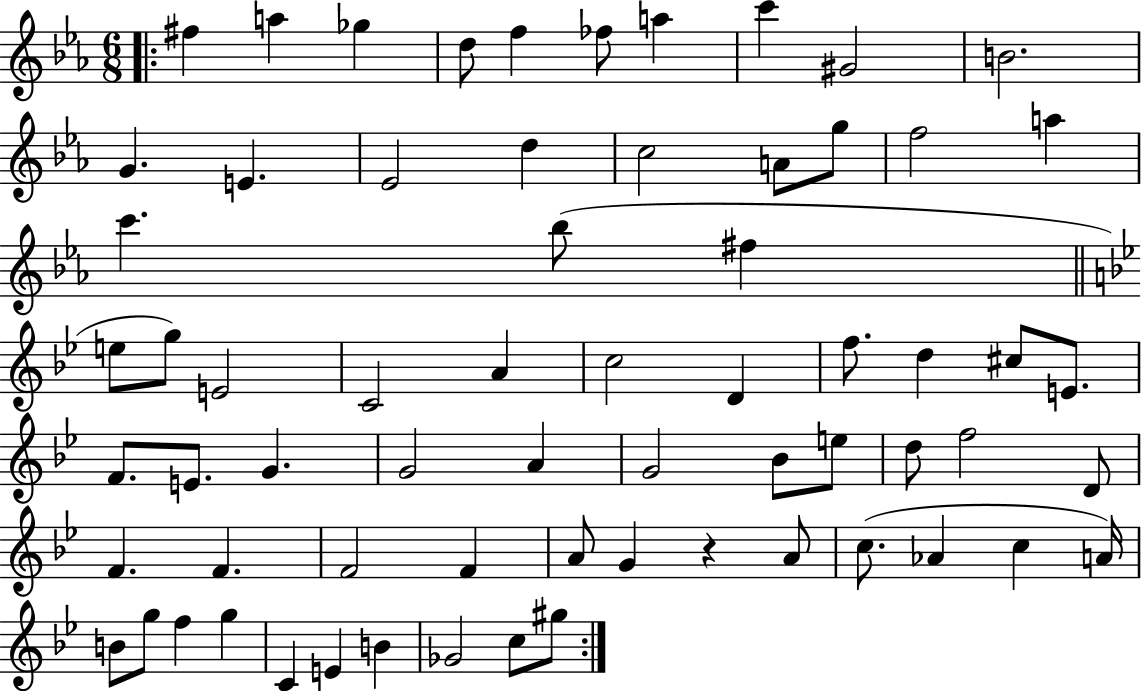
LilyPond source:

{
  \clef treble
  \numericTimeSignature
  \time 6/8
  \key ees \major
  \repeat volta 2 { \bar ".|:" fis''4 a''4 ges''4 | d''8 f''4 fes''8 a''4 | c'''4 gis'2 | b'2. | \break g'4. e'4. | ees'2 d''4 | c''2 a'8 g''8 | f''2 a''4 | \break c'''4. bes''8( fis''4 | \bar "||" \break \key bes \major e''8 g''8) e'2 | c'2 a'4 | c''2 d'4 | f''8. d''4 cis''8 e'8. | \break f'8. e'8. g'4. | g'2 a'4 | g'2 bes'8 e''8 | d''8 f''2 d'8 | \break f'4. f'4. | f'2 f'4 | a'8 g'4 r4 a'8 | c''8.( aes'4 c''4 a'16) | \break b'8 g''8 f''4 g''4 | c'4 e'4 b'4 | ges'2 c''8 gis''8 | }
}